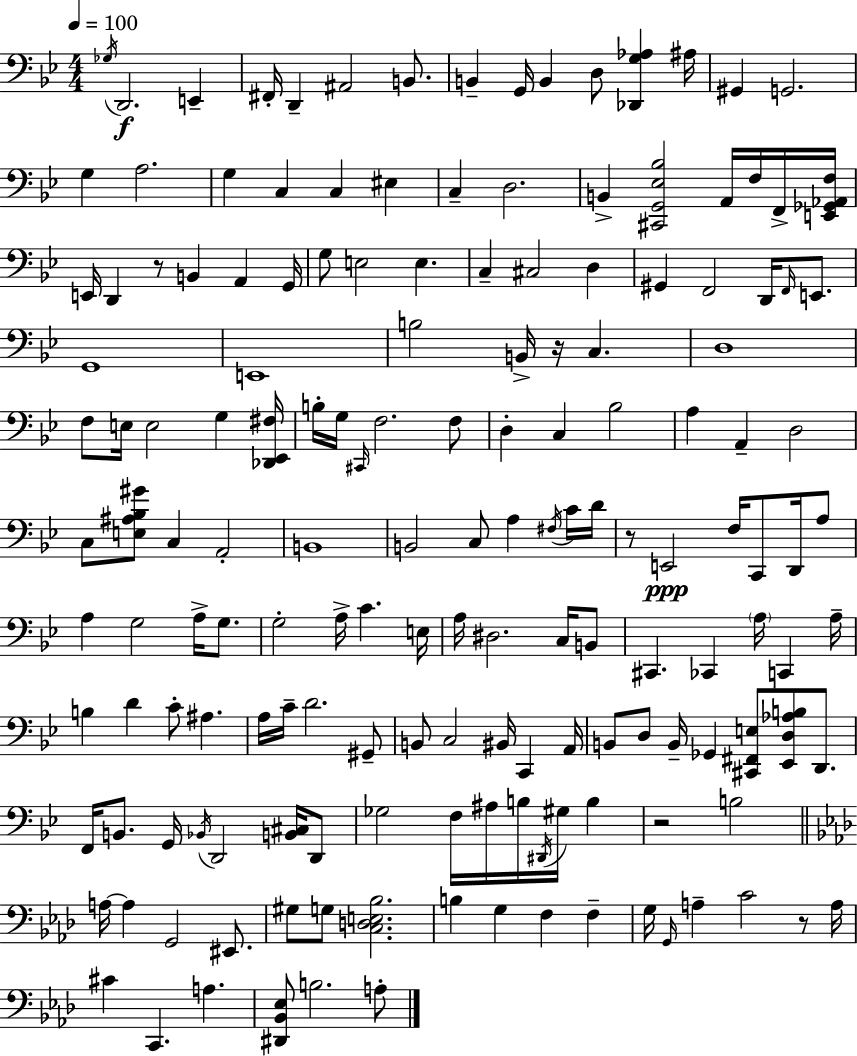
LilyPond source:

{
  \clef bass
  \numericTimeSignature
  \time 4/4
  \key bes \major
  \tempo 4 = 100
  \acciaccatura { ges16 }\f d,2. e,4-- | fis,16-. d,4-- ais,2 b,8. | b,4-- g,16 b,4 d8 <des, g aes>4 ais16 | gis,4 g,2. | \break g4 a2. | g4 c4 c4 eis4 | c4-- d2. | b,4-> <cis, g, ees bes>2 a,16 f16 f,16-> <e, ges, aes, f>16 | \break e,16 d,4 r8 b,4 a,4 g,16 | g8 e2 e4. | c4-- cis2 d4 | gis,4 f,2 d,16 \grace { f,16 } e,8. | \break g,1 | e,1 | b2 b,16-> r16 c4. | d1 | \break f8 e16 e2 g4 <des, ees, fis>16 | b16-. g16 \grace { cis,16 } f2. f8 | d4-. c4 bes2 | a4 a,4-- d2 | \break c8 <e ais bes gis'>8 c4 a,2-. | b,1 | b,2 c8 a4 \acciaccatura { fis16 } c'16 d'16 | r8 e,2\ppp f16 c,8 d,16 a8 | \break a4 g2 a16-> g8. | g2-. a16-> c'4. e16 | a16 dis2. c16 b,8 | cis,4. ces,4 \parenthesize a16 c,4 a16-- | \break b4 d'4 c'8-. ais4. | a16 c'16-- d'2. gis,8-- | b,8 c2 bis,16 c,4 a,16 | b,8 d8 b,16-- ges,4 <cis, fis, e>8 <ees, d aes b>8 d,8. | \break f,16 b,8. g,16 \acciaccatura { bes,16 } d,2 <b, cis>16 d,8 | ges2 f16 ais16 b16 \acciaccatura { dis,16 } gis16 b4 | r2 b2 | \bar "||" \break \key f \minor a16~ a4 g,2 eis,8. | gis8 g8 <c d e bes>2. | b4 g4 f4 f4-- | g16 \grace { g,16 } a4-- c'2 r8 a16 | \break cis'4 c,4. a4. | <dis, bes, ees>8 b2. a8-. | \bar "|."
}